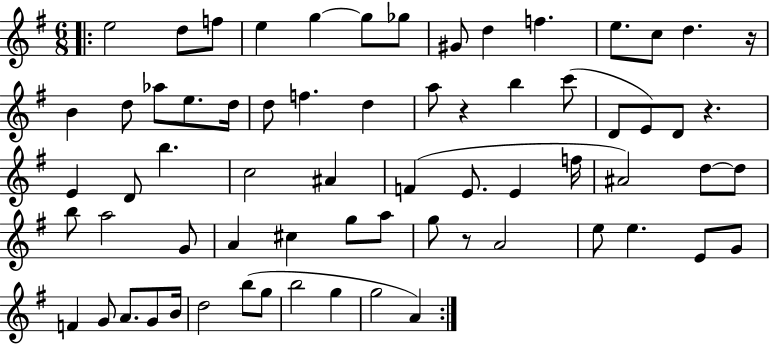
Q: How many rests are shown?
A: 4